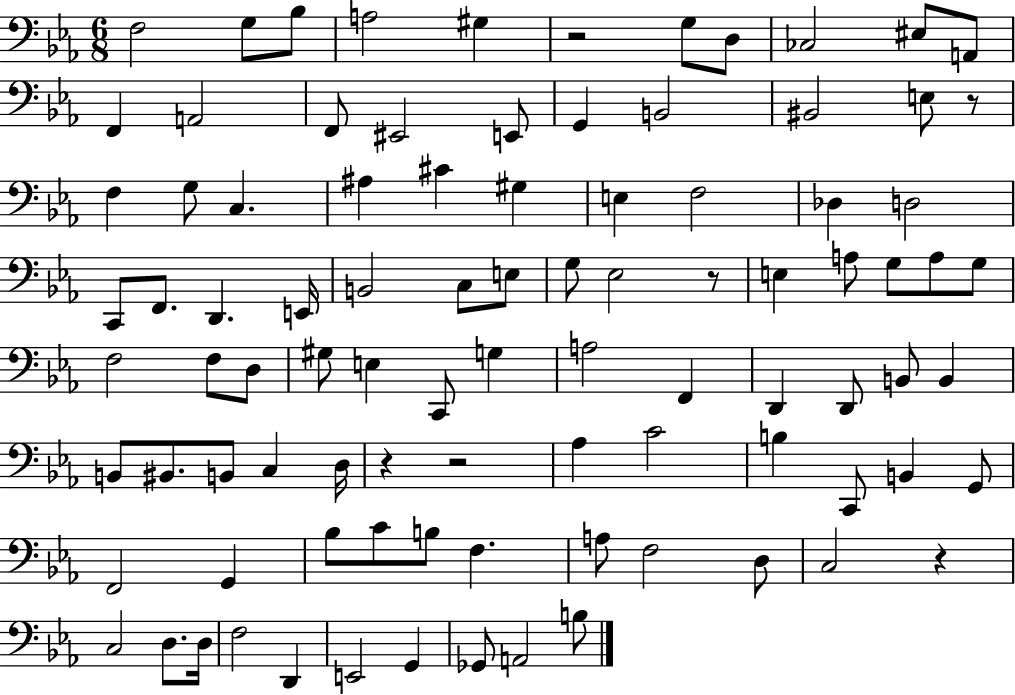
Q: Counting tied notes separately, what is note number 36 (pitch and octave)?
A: E3